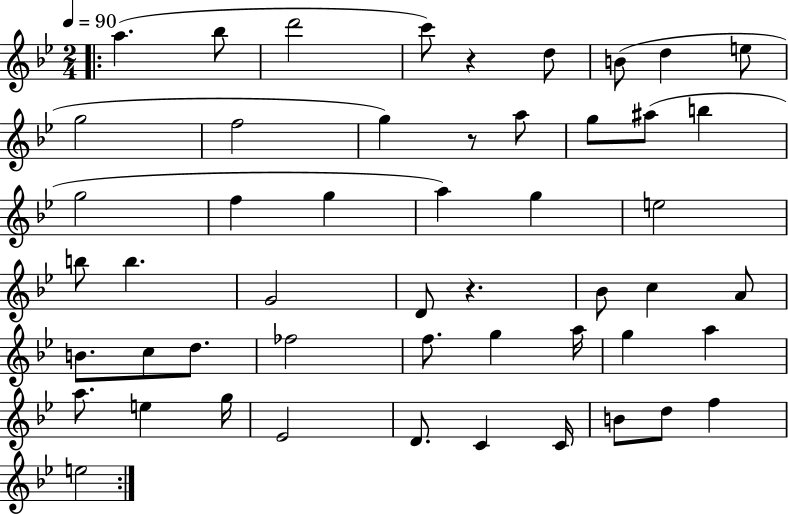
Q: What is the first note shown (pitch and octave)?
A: A5